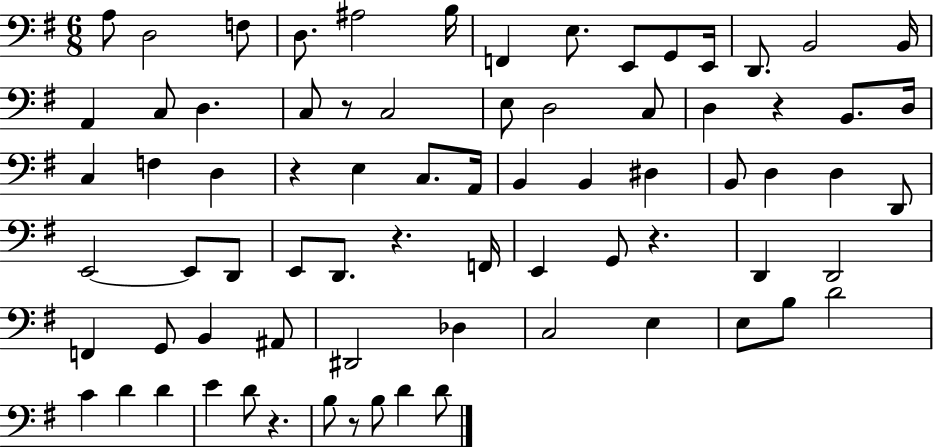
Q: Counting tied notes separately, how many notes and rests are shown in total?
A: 75